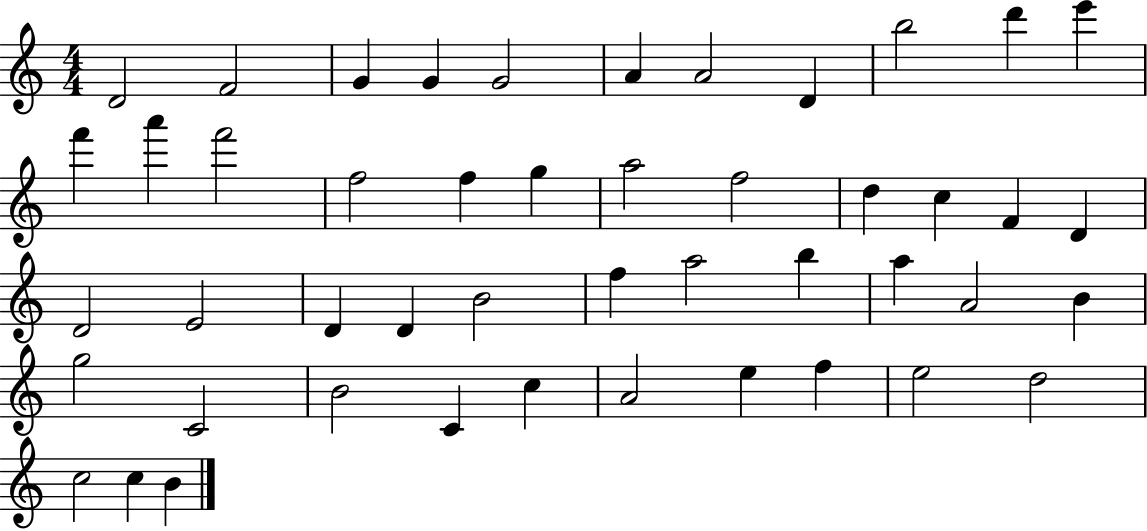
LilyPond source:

{
  \clef treble
  \numericTimeSignature
  \time 4/4
  \key c \major
  d'2 f'2 | g'4 g'4 g'2 | a'4 a'2 d'4 | b''2 d'''4 e'''4 | \break f'''4 a'''4 f'''2 | f''2 f''4 g''4 | a''2 f''2 | d''4 c''4 f'4 d'4 | \break d'2 e'2 | d'4 d'4 b'2 | f''4 a''2 b''4 | a''4 a'2 b'4 | \break g''2 c'2 | b'2 c'4 c''4 | a'2 e''4 f''4 | e''2 d''2 | \break c''2 c''4 b'4 | \bar "|."
}